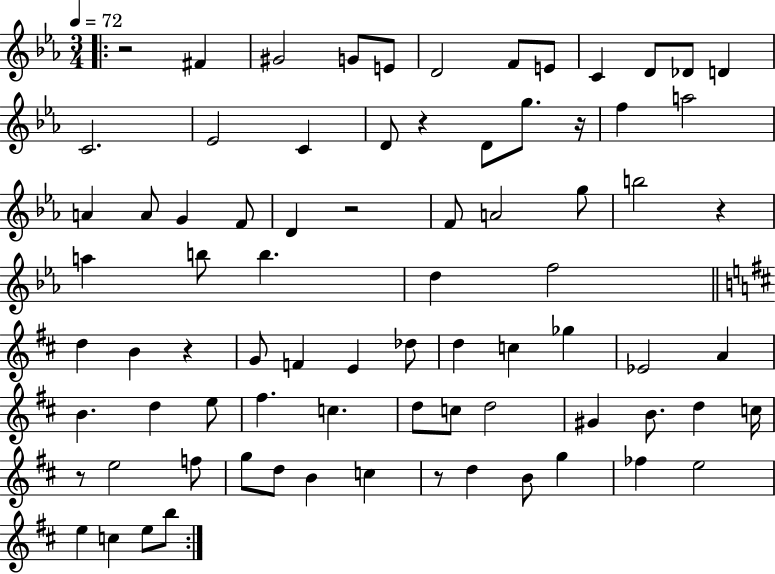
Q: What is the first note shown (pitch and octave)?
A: F#4